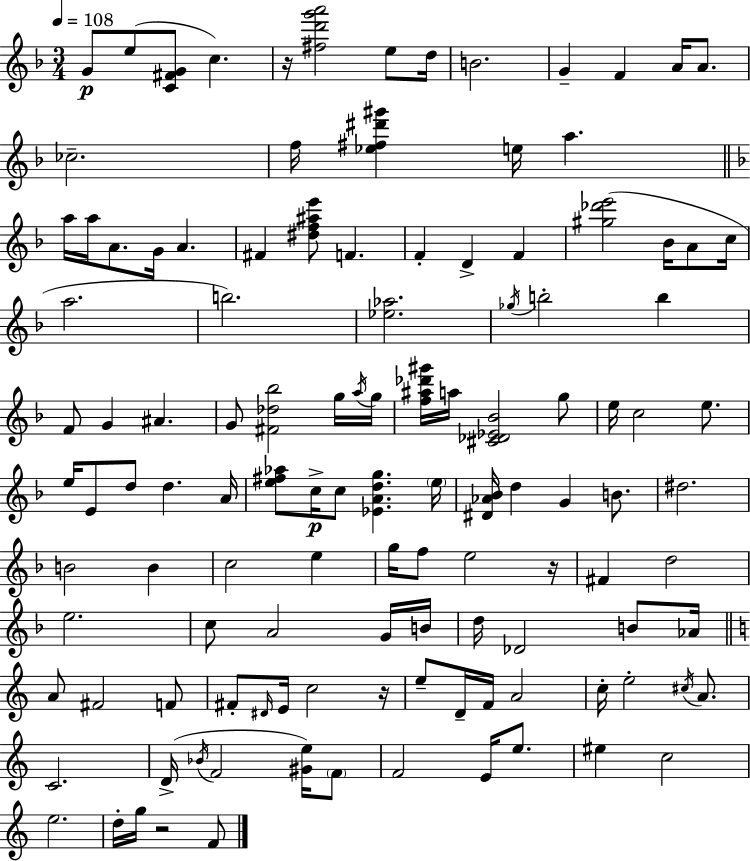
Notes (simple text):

G4/e E5/e [C4,F#4,G4]/e C5/q. R/s [F#5,D6,G6,A6]/h E5/e D5/s B4/h. G4/q F4/q A4/s A4/e. Cb5/h. F5/s [Eb5,F#5,D#6,G#6]/q E5/s A5/q. A5/s A5/s A4/e. G4/s A4/q. F#4/q [D#5,F5,A#5,E6]/e F4/q. F4/q D4/q F4/q [G#5,Db6,E6]/h Bb4/s A4/e C5/s A5/h. B5/h. [Eb5,Ab5]/h. {Gb5/s} B5/h B5/q F4/e G4/q A#4/q. G4/e [F#4,Db5,Bb5]/h G5/s {A5/s} G5/s [F5,A#5,Db6,G#6]/s A5/s [C#4,Db4,Eb4,Bb4]/h G5/e E5/s C5/h E5/e. E5/s E4/e D5/e D5/q. A4/s [E5,F#5,Ab5]/e C5/s C5/e [Eb4,A4,D5,G5]/q. E5/s [D#4,Ab4,Bb4]/s D5/q G4/q B4/e. D#5/h. B4/h B4/q C5/h E5/q G5/s F5/e E5/h R/s F#4/q D5/h E5/h. C5/e A4/h G4/s B4/s D5/s Db4/h B4/e Ab4/s A4/e F#4/h F4/e F#4/e {D#4/s} E4/s C5/h R/s E5/e D4/s F4/s A4/h C5/s E5/h {C#5/s} A4/e. C4/h. D4/s {Bb4/s} F4/h [G#4,E5]/s F4/e F4/h E4/s E5/e. E#5/q C5/h E5/h. D5/s G5/s R/h F4/e